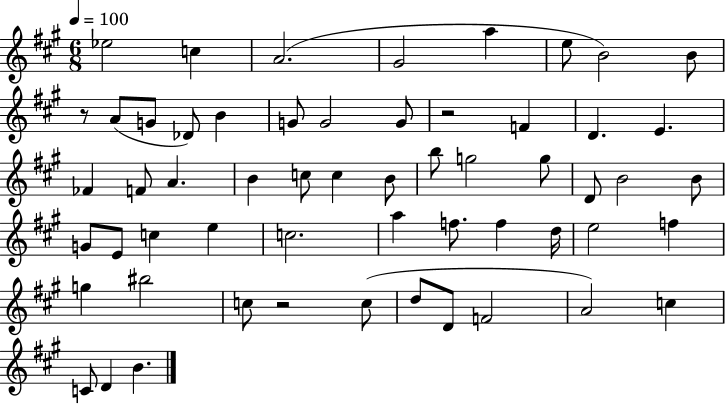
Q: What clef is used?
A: treble